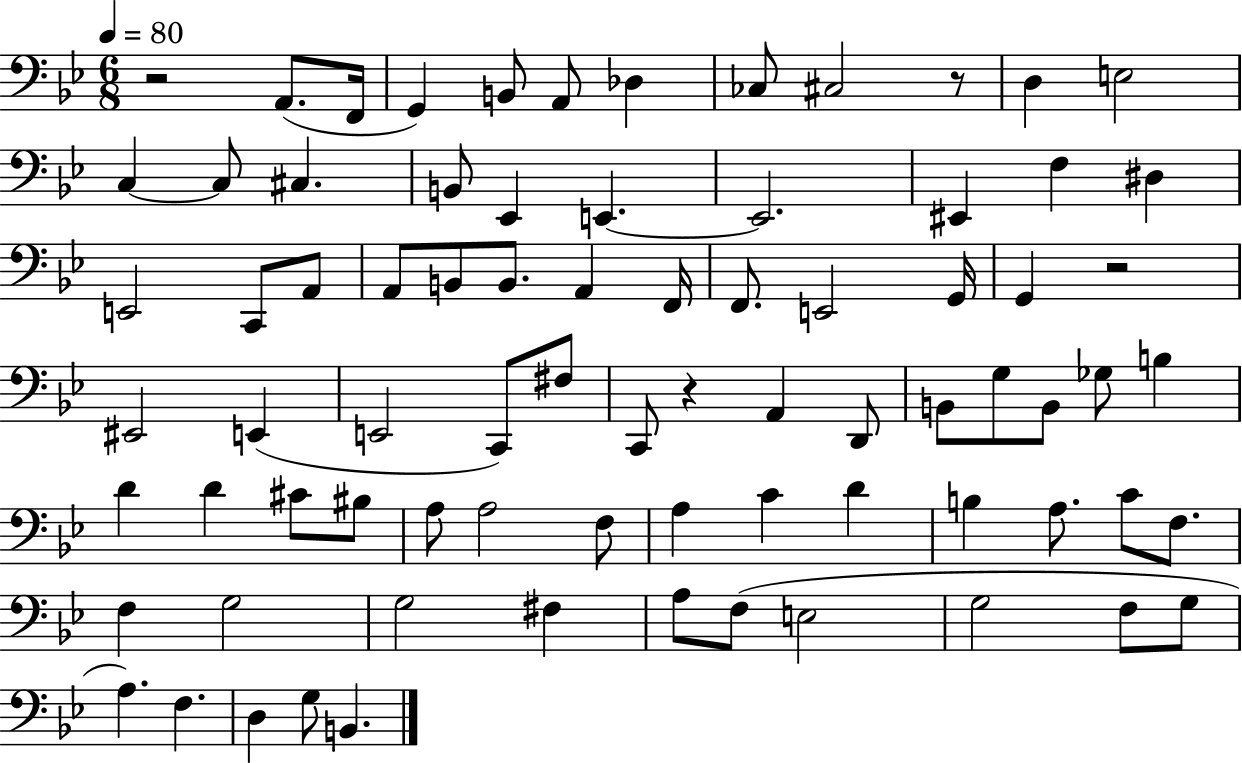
{
  \clef bass
  \numericTimeSignature
  \time 6/8
  \key bes \major
  \tempo 4 = 80
  r2 a,8.( f,16 | g,4) b,8 a,8 des4 | ces8 cis2 r8 | d4 e2 | \break c4~ c8 cis4. | b,8 ees,4 e,4.~ | e,2. | eis,4 f4 dis4 | \break e,2 c,8 a,8 | a,8 b,8 b,8. a,4 f,16 | f,8. e,2 g,16 | g,4 r2 | \break eis,2 e,4( | e,2 c,8) fis8 | c,8 r4 a,4 d,8 | b,8 g8 b,8 ges8 b4 | \break d'4 d'4 cis'8 bis8 | a8 a2 f8 | a4 c'4 d'4 | b4 a8. c'8 f8. | \break f4 g2 | g2 fis4 | a8 f8( e2 | g2 f8 g8 | \break a4.) f4. | d4 g8 b,4. | \bar "|."
}